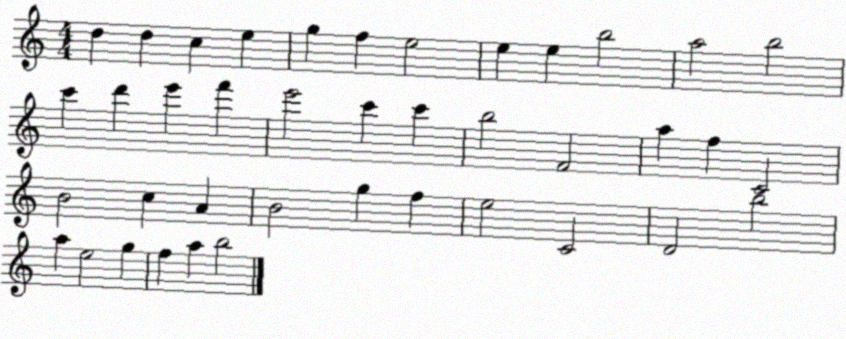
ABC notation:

X:1
T:
M:4/4
L:1/8
K:C
d2 d2 c2 e2 | g2 f2 e4 | e2 e2 b4 | a4 b4 |
c'2 d'2 e'2 f'2 | e'4 c'2 c'2 | b4 F4 | a2 f2 C4 |
B4 c2 A2 | B4 g2 f2 | e4 C4 | D4 b4 |
a2 e4 g2 | f2 a2 b4 |]